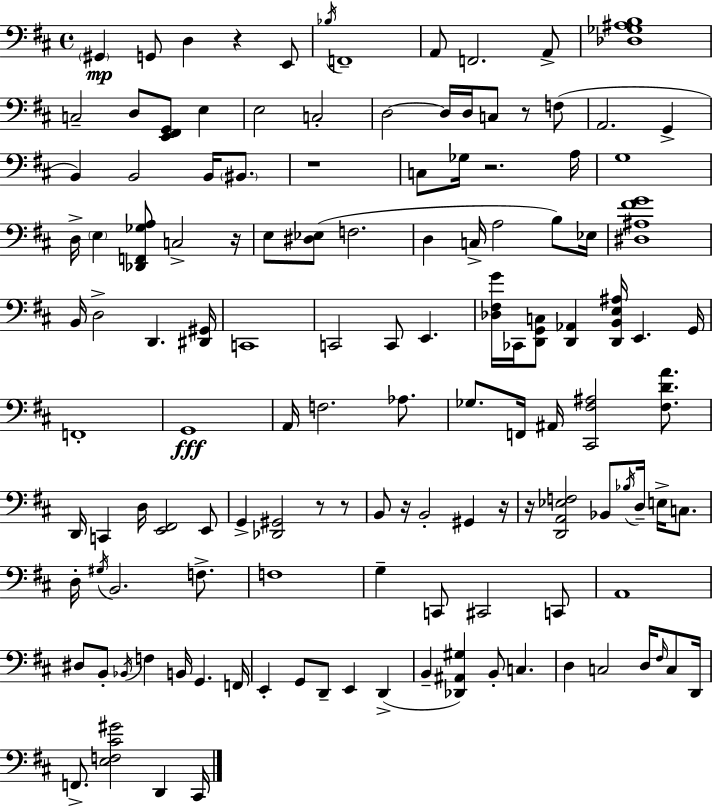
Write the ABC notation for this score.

X:1
T:
M:C
L:1/8
K:D clef=bass
!mp!^G,,2 =G,, D,2 z2 E,, | {/_B,/2} !tenuto!=F,,8 | A,, =F,,6 !accent!A,, | [_D,_G,^A,B,]8 |
!tenuto!=C,4 D, [E,,F,,G,,] E,2 | E,4 .=C,4 | D,4- D,/2 D,/2 =C, z (=F, | A,,6 !accent!G,,2 |
B,,2) B,,4 B,,/2 ^B,,3/2 | z8 | =C, _G,/2 z6 A,/2 | G,8 |
!accent!D,/2 E,2 [_D,,=F,,_G,A,] !accent!=C,4 z/2 | E, ([^D,_E,] =F,6 | D,2 !accent!=C,/2 A,4 B,) _E,/2 | [^D,^A,FG]8 |
B,,/2 !accent!D,4 D,,3 [^D,,^G,,]/2 | =C,,8 | =C,,4 =C,, E,,3 | [_D,F,G]/2 _C,,/2 [=D,,G,,=C,] [=D,,_A,,]2 [=D,,B,,E,^A,]/2 E,,3 G,,/2 |
.=F,,8 | !fff!G,,8 | A,,/2 =F,6 _A,3/2 | _G,3/2 =F,,/2 ^A,,/2 [C,,^F,^A,]4 [^F,D=A]3/2 |
D,,/2 =C,,2 D,/2 [E,,F,,]4 E,, | !accent!G,,2 [_D,,^G,,]4 z z | B,, z/2 .B,,4 ^G,,2 z/2 | z/2 [D,,A,,_E,=F,]4 _B,, {/_B,/2} !tenuto!D,/2 !accent!=E,/2 =C,3/2 |
.D,/2 {/^G,/2} B,,6 !accent!=F,3/2 | =F,8 | !tenuto!G,2 =C,, ^C,,4 =C,, | A,,8 |
^D, .B,, {/_B,,/2} =F,2 =B,,/2 G,,3 =F,,/2 | .E,,2 G,, !tenuto!D,, E,,2 (!accent!D,,2 | !tenuto!B,,2 [_D,,^A,,^G,]2) .B,, =C,3 | D,2 =C,4 D,/2 {F,/2} =C, D,,/2 |
!accent!=F,,3/2 [E,=F,C^G]4 D,,2 C,,/2 |]